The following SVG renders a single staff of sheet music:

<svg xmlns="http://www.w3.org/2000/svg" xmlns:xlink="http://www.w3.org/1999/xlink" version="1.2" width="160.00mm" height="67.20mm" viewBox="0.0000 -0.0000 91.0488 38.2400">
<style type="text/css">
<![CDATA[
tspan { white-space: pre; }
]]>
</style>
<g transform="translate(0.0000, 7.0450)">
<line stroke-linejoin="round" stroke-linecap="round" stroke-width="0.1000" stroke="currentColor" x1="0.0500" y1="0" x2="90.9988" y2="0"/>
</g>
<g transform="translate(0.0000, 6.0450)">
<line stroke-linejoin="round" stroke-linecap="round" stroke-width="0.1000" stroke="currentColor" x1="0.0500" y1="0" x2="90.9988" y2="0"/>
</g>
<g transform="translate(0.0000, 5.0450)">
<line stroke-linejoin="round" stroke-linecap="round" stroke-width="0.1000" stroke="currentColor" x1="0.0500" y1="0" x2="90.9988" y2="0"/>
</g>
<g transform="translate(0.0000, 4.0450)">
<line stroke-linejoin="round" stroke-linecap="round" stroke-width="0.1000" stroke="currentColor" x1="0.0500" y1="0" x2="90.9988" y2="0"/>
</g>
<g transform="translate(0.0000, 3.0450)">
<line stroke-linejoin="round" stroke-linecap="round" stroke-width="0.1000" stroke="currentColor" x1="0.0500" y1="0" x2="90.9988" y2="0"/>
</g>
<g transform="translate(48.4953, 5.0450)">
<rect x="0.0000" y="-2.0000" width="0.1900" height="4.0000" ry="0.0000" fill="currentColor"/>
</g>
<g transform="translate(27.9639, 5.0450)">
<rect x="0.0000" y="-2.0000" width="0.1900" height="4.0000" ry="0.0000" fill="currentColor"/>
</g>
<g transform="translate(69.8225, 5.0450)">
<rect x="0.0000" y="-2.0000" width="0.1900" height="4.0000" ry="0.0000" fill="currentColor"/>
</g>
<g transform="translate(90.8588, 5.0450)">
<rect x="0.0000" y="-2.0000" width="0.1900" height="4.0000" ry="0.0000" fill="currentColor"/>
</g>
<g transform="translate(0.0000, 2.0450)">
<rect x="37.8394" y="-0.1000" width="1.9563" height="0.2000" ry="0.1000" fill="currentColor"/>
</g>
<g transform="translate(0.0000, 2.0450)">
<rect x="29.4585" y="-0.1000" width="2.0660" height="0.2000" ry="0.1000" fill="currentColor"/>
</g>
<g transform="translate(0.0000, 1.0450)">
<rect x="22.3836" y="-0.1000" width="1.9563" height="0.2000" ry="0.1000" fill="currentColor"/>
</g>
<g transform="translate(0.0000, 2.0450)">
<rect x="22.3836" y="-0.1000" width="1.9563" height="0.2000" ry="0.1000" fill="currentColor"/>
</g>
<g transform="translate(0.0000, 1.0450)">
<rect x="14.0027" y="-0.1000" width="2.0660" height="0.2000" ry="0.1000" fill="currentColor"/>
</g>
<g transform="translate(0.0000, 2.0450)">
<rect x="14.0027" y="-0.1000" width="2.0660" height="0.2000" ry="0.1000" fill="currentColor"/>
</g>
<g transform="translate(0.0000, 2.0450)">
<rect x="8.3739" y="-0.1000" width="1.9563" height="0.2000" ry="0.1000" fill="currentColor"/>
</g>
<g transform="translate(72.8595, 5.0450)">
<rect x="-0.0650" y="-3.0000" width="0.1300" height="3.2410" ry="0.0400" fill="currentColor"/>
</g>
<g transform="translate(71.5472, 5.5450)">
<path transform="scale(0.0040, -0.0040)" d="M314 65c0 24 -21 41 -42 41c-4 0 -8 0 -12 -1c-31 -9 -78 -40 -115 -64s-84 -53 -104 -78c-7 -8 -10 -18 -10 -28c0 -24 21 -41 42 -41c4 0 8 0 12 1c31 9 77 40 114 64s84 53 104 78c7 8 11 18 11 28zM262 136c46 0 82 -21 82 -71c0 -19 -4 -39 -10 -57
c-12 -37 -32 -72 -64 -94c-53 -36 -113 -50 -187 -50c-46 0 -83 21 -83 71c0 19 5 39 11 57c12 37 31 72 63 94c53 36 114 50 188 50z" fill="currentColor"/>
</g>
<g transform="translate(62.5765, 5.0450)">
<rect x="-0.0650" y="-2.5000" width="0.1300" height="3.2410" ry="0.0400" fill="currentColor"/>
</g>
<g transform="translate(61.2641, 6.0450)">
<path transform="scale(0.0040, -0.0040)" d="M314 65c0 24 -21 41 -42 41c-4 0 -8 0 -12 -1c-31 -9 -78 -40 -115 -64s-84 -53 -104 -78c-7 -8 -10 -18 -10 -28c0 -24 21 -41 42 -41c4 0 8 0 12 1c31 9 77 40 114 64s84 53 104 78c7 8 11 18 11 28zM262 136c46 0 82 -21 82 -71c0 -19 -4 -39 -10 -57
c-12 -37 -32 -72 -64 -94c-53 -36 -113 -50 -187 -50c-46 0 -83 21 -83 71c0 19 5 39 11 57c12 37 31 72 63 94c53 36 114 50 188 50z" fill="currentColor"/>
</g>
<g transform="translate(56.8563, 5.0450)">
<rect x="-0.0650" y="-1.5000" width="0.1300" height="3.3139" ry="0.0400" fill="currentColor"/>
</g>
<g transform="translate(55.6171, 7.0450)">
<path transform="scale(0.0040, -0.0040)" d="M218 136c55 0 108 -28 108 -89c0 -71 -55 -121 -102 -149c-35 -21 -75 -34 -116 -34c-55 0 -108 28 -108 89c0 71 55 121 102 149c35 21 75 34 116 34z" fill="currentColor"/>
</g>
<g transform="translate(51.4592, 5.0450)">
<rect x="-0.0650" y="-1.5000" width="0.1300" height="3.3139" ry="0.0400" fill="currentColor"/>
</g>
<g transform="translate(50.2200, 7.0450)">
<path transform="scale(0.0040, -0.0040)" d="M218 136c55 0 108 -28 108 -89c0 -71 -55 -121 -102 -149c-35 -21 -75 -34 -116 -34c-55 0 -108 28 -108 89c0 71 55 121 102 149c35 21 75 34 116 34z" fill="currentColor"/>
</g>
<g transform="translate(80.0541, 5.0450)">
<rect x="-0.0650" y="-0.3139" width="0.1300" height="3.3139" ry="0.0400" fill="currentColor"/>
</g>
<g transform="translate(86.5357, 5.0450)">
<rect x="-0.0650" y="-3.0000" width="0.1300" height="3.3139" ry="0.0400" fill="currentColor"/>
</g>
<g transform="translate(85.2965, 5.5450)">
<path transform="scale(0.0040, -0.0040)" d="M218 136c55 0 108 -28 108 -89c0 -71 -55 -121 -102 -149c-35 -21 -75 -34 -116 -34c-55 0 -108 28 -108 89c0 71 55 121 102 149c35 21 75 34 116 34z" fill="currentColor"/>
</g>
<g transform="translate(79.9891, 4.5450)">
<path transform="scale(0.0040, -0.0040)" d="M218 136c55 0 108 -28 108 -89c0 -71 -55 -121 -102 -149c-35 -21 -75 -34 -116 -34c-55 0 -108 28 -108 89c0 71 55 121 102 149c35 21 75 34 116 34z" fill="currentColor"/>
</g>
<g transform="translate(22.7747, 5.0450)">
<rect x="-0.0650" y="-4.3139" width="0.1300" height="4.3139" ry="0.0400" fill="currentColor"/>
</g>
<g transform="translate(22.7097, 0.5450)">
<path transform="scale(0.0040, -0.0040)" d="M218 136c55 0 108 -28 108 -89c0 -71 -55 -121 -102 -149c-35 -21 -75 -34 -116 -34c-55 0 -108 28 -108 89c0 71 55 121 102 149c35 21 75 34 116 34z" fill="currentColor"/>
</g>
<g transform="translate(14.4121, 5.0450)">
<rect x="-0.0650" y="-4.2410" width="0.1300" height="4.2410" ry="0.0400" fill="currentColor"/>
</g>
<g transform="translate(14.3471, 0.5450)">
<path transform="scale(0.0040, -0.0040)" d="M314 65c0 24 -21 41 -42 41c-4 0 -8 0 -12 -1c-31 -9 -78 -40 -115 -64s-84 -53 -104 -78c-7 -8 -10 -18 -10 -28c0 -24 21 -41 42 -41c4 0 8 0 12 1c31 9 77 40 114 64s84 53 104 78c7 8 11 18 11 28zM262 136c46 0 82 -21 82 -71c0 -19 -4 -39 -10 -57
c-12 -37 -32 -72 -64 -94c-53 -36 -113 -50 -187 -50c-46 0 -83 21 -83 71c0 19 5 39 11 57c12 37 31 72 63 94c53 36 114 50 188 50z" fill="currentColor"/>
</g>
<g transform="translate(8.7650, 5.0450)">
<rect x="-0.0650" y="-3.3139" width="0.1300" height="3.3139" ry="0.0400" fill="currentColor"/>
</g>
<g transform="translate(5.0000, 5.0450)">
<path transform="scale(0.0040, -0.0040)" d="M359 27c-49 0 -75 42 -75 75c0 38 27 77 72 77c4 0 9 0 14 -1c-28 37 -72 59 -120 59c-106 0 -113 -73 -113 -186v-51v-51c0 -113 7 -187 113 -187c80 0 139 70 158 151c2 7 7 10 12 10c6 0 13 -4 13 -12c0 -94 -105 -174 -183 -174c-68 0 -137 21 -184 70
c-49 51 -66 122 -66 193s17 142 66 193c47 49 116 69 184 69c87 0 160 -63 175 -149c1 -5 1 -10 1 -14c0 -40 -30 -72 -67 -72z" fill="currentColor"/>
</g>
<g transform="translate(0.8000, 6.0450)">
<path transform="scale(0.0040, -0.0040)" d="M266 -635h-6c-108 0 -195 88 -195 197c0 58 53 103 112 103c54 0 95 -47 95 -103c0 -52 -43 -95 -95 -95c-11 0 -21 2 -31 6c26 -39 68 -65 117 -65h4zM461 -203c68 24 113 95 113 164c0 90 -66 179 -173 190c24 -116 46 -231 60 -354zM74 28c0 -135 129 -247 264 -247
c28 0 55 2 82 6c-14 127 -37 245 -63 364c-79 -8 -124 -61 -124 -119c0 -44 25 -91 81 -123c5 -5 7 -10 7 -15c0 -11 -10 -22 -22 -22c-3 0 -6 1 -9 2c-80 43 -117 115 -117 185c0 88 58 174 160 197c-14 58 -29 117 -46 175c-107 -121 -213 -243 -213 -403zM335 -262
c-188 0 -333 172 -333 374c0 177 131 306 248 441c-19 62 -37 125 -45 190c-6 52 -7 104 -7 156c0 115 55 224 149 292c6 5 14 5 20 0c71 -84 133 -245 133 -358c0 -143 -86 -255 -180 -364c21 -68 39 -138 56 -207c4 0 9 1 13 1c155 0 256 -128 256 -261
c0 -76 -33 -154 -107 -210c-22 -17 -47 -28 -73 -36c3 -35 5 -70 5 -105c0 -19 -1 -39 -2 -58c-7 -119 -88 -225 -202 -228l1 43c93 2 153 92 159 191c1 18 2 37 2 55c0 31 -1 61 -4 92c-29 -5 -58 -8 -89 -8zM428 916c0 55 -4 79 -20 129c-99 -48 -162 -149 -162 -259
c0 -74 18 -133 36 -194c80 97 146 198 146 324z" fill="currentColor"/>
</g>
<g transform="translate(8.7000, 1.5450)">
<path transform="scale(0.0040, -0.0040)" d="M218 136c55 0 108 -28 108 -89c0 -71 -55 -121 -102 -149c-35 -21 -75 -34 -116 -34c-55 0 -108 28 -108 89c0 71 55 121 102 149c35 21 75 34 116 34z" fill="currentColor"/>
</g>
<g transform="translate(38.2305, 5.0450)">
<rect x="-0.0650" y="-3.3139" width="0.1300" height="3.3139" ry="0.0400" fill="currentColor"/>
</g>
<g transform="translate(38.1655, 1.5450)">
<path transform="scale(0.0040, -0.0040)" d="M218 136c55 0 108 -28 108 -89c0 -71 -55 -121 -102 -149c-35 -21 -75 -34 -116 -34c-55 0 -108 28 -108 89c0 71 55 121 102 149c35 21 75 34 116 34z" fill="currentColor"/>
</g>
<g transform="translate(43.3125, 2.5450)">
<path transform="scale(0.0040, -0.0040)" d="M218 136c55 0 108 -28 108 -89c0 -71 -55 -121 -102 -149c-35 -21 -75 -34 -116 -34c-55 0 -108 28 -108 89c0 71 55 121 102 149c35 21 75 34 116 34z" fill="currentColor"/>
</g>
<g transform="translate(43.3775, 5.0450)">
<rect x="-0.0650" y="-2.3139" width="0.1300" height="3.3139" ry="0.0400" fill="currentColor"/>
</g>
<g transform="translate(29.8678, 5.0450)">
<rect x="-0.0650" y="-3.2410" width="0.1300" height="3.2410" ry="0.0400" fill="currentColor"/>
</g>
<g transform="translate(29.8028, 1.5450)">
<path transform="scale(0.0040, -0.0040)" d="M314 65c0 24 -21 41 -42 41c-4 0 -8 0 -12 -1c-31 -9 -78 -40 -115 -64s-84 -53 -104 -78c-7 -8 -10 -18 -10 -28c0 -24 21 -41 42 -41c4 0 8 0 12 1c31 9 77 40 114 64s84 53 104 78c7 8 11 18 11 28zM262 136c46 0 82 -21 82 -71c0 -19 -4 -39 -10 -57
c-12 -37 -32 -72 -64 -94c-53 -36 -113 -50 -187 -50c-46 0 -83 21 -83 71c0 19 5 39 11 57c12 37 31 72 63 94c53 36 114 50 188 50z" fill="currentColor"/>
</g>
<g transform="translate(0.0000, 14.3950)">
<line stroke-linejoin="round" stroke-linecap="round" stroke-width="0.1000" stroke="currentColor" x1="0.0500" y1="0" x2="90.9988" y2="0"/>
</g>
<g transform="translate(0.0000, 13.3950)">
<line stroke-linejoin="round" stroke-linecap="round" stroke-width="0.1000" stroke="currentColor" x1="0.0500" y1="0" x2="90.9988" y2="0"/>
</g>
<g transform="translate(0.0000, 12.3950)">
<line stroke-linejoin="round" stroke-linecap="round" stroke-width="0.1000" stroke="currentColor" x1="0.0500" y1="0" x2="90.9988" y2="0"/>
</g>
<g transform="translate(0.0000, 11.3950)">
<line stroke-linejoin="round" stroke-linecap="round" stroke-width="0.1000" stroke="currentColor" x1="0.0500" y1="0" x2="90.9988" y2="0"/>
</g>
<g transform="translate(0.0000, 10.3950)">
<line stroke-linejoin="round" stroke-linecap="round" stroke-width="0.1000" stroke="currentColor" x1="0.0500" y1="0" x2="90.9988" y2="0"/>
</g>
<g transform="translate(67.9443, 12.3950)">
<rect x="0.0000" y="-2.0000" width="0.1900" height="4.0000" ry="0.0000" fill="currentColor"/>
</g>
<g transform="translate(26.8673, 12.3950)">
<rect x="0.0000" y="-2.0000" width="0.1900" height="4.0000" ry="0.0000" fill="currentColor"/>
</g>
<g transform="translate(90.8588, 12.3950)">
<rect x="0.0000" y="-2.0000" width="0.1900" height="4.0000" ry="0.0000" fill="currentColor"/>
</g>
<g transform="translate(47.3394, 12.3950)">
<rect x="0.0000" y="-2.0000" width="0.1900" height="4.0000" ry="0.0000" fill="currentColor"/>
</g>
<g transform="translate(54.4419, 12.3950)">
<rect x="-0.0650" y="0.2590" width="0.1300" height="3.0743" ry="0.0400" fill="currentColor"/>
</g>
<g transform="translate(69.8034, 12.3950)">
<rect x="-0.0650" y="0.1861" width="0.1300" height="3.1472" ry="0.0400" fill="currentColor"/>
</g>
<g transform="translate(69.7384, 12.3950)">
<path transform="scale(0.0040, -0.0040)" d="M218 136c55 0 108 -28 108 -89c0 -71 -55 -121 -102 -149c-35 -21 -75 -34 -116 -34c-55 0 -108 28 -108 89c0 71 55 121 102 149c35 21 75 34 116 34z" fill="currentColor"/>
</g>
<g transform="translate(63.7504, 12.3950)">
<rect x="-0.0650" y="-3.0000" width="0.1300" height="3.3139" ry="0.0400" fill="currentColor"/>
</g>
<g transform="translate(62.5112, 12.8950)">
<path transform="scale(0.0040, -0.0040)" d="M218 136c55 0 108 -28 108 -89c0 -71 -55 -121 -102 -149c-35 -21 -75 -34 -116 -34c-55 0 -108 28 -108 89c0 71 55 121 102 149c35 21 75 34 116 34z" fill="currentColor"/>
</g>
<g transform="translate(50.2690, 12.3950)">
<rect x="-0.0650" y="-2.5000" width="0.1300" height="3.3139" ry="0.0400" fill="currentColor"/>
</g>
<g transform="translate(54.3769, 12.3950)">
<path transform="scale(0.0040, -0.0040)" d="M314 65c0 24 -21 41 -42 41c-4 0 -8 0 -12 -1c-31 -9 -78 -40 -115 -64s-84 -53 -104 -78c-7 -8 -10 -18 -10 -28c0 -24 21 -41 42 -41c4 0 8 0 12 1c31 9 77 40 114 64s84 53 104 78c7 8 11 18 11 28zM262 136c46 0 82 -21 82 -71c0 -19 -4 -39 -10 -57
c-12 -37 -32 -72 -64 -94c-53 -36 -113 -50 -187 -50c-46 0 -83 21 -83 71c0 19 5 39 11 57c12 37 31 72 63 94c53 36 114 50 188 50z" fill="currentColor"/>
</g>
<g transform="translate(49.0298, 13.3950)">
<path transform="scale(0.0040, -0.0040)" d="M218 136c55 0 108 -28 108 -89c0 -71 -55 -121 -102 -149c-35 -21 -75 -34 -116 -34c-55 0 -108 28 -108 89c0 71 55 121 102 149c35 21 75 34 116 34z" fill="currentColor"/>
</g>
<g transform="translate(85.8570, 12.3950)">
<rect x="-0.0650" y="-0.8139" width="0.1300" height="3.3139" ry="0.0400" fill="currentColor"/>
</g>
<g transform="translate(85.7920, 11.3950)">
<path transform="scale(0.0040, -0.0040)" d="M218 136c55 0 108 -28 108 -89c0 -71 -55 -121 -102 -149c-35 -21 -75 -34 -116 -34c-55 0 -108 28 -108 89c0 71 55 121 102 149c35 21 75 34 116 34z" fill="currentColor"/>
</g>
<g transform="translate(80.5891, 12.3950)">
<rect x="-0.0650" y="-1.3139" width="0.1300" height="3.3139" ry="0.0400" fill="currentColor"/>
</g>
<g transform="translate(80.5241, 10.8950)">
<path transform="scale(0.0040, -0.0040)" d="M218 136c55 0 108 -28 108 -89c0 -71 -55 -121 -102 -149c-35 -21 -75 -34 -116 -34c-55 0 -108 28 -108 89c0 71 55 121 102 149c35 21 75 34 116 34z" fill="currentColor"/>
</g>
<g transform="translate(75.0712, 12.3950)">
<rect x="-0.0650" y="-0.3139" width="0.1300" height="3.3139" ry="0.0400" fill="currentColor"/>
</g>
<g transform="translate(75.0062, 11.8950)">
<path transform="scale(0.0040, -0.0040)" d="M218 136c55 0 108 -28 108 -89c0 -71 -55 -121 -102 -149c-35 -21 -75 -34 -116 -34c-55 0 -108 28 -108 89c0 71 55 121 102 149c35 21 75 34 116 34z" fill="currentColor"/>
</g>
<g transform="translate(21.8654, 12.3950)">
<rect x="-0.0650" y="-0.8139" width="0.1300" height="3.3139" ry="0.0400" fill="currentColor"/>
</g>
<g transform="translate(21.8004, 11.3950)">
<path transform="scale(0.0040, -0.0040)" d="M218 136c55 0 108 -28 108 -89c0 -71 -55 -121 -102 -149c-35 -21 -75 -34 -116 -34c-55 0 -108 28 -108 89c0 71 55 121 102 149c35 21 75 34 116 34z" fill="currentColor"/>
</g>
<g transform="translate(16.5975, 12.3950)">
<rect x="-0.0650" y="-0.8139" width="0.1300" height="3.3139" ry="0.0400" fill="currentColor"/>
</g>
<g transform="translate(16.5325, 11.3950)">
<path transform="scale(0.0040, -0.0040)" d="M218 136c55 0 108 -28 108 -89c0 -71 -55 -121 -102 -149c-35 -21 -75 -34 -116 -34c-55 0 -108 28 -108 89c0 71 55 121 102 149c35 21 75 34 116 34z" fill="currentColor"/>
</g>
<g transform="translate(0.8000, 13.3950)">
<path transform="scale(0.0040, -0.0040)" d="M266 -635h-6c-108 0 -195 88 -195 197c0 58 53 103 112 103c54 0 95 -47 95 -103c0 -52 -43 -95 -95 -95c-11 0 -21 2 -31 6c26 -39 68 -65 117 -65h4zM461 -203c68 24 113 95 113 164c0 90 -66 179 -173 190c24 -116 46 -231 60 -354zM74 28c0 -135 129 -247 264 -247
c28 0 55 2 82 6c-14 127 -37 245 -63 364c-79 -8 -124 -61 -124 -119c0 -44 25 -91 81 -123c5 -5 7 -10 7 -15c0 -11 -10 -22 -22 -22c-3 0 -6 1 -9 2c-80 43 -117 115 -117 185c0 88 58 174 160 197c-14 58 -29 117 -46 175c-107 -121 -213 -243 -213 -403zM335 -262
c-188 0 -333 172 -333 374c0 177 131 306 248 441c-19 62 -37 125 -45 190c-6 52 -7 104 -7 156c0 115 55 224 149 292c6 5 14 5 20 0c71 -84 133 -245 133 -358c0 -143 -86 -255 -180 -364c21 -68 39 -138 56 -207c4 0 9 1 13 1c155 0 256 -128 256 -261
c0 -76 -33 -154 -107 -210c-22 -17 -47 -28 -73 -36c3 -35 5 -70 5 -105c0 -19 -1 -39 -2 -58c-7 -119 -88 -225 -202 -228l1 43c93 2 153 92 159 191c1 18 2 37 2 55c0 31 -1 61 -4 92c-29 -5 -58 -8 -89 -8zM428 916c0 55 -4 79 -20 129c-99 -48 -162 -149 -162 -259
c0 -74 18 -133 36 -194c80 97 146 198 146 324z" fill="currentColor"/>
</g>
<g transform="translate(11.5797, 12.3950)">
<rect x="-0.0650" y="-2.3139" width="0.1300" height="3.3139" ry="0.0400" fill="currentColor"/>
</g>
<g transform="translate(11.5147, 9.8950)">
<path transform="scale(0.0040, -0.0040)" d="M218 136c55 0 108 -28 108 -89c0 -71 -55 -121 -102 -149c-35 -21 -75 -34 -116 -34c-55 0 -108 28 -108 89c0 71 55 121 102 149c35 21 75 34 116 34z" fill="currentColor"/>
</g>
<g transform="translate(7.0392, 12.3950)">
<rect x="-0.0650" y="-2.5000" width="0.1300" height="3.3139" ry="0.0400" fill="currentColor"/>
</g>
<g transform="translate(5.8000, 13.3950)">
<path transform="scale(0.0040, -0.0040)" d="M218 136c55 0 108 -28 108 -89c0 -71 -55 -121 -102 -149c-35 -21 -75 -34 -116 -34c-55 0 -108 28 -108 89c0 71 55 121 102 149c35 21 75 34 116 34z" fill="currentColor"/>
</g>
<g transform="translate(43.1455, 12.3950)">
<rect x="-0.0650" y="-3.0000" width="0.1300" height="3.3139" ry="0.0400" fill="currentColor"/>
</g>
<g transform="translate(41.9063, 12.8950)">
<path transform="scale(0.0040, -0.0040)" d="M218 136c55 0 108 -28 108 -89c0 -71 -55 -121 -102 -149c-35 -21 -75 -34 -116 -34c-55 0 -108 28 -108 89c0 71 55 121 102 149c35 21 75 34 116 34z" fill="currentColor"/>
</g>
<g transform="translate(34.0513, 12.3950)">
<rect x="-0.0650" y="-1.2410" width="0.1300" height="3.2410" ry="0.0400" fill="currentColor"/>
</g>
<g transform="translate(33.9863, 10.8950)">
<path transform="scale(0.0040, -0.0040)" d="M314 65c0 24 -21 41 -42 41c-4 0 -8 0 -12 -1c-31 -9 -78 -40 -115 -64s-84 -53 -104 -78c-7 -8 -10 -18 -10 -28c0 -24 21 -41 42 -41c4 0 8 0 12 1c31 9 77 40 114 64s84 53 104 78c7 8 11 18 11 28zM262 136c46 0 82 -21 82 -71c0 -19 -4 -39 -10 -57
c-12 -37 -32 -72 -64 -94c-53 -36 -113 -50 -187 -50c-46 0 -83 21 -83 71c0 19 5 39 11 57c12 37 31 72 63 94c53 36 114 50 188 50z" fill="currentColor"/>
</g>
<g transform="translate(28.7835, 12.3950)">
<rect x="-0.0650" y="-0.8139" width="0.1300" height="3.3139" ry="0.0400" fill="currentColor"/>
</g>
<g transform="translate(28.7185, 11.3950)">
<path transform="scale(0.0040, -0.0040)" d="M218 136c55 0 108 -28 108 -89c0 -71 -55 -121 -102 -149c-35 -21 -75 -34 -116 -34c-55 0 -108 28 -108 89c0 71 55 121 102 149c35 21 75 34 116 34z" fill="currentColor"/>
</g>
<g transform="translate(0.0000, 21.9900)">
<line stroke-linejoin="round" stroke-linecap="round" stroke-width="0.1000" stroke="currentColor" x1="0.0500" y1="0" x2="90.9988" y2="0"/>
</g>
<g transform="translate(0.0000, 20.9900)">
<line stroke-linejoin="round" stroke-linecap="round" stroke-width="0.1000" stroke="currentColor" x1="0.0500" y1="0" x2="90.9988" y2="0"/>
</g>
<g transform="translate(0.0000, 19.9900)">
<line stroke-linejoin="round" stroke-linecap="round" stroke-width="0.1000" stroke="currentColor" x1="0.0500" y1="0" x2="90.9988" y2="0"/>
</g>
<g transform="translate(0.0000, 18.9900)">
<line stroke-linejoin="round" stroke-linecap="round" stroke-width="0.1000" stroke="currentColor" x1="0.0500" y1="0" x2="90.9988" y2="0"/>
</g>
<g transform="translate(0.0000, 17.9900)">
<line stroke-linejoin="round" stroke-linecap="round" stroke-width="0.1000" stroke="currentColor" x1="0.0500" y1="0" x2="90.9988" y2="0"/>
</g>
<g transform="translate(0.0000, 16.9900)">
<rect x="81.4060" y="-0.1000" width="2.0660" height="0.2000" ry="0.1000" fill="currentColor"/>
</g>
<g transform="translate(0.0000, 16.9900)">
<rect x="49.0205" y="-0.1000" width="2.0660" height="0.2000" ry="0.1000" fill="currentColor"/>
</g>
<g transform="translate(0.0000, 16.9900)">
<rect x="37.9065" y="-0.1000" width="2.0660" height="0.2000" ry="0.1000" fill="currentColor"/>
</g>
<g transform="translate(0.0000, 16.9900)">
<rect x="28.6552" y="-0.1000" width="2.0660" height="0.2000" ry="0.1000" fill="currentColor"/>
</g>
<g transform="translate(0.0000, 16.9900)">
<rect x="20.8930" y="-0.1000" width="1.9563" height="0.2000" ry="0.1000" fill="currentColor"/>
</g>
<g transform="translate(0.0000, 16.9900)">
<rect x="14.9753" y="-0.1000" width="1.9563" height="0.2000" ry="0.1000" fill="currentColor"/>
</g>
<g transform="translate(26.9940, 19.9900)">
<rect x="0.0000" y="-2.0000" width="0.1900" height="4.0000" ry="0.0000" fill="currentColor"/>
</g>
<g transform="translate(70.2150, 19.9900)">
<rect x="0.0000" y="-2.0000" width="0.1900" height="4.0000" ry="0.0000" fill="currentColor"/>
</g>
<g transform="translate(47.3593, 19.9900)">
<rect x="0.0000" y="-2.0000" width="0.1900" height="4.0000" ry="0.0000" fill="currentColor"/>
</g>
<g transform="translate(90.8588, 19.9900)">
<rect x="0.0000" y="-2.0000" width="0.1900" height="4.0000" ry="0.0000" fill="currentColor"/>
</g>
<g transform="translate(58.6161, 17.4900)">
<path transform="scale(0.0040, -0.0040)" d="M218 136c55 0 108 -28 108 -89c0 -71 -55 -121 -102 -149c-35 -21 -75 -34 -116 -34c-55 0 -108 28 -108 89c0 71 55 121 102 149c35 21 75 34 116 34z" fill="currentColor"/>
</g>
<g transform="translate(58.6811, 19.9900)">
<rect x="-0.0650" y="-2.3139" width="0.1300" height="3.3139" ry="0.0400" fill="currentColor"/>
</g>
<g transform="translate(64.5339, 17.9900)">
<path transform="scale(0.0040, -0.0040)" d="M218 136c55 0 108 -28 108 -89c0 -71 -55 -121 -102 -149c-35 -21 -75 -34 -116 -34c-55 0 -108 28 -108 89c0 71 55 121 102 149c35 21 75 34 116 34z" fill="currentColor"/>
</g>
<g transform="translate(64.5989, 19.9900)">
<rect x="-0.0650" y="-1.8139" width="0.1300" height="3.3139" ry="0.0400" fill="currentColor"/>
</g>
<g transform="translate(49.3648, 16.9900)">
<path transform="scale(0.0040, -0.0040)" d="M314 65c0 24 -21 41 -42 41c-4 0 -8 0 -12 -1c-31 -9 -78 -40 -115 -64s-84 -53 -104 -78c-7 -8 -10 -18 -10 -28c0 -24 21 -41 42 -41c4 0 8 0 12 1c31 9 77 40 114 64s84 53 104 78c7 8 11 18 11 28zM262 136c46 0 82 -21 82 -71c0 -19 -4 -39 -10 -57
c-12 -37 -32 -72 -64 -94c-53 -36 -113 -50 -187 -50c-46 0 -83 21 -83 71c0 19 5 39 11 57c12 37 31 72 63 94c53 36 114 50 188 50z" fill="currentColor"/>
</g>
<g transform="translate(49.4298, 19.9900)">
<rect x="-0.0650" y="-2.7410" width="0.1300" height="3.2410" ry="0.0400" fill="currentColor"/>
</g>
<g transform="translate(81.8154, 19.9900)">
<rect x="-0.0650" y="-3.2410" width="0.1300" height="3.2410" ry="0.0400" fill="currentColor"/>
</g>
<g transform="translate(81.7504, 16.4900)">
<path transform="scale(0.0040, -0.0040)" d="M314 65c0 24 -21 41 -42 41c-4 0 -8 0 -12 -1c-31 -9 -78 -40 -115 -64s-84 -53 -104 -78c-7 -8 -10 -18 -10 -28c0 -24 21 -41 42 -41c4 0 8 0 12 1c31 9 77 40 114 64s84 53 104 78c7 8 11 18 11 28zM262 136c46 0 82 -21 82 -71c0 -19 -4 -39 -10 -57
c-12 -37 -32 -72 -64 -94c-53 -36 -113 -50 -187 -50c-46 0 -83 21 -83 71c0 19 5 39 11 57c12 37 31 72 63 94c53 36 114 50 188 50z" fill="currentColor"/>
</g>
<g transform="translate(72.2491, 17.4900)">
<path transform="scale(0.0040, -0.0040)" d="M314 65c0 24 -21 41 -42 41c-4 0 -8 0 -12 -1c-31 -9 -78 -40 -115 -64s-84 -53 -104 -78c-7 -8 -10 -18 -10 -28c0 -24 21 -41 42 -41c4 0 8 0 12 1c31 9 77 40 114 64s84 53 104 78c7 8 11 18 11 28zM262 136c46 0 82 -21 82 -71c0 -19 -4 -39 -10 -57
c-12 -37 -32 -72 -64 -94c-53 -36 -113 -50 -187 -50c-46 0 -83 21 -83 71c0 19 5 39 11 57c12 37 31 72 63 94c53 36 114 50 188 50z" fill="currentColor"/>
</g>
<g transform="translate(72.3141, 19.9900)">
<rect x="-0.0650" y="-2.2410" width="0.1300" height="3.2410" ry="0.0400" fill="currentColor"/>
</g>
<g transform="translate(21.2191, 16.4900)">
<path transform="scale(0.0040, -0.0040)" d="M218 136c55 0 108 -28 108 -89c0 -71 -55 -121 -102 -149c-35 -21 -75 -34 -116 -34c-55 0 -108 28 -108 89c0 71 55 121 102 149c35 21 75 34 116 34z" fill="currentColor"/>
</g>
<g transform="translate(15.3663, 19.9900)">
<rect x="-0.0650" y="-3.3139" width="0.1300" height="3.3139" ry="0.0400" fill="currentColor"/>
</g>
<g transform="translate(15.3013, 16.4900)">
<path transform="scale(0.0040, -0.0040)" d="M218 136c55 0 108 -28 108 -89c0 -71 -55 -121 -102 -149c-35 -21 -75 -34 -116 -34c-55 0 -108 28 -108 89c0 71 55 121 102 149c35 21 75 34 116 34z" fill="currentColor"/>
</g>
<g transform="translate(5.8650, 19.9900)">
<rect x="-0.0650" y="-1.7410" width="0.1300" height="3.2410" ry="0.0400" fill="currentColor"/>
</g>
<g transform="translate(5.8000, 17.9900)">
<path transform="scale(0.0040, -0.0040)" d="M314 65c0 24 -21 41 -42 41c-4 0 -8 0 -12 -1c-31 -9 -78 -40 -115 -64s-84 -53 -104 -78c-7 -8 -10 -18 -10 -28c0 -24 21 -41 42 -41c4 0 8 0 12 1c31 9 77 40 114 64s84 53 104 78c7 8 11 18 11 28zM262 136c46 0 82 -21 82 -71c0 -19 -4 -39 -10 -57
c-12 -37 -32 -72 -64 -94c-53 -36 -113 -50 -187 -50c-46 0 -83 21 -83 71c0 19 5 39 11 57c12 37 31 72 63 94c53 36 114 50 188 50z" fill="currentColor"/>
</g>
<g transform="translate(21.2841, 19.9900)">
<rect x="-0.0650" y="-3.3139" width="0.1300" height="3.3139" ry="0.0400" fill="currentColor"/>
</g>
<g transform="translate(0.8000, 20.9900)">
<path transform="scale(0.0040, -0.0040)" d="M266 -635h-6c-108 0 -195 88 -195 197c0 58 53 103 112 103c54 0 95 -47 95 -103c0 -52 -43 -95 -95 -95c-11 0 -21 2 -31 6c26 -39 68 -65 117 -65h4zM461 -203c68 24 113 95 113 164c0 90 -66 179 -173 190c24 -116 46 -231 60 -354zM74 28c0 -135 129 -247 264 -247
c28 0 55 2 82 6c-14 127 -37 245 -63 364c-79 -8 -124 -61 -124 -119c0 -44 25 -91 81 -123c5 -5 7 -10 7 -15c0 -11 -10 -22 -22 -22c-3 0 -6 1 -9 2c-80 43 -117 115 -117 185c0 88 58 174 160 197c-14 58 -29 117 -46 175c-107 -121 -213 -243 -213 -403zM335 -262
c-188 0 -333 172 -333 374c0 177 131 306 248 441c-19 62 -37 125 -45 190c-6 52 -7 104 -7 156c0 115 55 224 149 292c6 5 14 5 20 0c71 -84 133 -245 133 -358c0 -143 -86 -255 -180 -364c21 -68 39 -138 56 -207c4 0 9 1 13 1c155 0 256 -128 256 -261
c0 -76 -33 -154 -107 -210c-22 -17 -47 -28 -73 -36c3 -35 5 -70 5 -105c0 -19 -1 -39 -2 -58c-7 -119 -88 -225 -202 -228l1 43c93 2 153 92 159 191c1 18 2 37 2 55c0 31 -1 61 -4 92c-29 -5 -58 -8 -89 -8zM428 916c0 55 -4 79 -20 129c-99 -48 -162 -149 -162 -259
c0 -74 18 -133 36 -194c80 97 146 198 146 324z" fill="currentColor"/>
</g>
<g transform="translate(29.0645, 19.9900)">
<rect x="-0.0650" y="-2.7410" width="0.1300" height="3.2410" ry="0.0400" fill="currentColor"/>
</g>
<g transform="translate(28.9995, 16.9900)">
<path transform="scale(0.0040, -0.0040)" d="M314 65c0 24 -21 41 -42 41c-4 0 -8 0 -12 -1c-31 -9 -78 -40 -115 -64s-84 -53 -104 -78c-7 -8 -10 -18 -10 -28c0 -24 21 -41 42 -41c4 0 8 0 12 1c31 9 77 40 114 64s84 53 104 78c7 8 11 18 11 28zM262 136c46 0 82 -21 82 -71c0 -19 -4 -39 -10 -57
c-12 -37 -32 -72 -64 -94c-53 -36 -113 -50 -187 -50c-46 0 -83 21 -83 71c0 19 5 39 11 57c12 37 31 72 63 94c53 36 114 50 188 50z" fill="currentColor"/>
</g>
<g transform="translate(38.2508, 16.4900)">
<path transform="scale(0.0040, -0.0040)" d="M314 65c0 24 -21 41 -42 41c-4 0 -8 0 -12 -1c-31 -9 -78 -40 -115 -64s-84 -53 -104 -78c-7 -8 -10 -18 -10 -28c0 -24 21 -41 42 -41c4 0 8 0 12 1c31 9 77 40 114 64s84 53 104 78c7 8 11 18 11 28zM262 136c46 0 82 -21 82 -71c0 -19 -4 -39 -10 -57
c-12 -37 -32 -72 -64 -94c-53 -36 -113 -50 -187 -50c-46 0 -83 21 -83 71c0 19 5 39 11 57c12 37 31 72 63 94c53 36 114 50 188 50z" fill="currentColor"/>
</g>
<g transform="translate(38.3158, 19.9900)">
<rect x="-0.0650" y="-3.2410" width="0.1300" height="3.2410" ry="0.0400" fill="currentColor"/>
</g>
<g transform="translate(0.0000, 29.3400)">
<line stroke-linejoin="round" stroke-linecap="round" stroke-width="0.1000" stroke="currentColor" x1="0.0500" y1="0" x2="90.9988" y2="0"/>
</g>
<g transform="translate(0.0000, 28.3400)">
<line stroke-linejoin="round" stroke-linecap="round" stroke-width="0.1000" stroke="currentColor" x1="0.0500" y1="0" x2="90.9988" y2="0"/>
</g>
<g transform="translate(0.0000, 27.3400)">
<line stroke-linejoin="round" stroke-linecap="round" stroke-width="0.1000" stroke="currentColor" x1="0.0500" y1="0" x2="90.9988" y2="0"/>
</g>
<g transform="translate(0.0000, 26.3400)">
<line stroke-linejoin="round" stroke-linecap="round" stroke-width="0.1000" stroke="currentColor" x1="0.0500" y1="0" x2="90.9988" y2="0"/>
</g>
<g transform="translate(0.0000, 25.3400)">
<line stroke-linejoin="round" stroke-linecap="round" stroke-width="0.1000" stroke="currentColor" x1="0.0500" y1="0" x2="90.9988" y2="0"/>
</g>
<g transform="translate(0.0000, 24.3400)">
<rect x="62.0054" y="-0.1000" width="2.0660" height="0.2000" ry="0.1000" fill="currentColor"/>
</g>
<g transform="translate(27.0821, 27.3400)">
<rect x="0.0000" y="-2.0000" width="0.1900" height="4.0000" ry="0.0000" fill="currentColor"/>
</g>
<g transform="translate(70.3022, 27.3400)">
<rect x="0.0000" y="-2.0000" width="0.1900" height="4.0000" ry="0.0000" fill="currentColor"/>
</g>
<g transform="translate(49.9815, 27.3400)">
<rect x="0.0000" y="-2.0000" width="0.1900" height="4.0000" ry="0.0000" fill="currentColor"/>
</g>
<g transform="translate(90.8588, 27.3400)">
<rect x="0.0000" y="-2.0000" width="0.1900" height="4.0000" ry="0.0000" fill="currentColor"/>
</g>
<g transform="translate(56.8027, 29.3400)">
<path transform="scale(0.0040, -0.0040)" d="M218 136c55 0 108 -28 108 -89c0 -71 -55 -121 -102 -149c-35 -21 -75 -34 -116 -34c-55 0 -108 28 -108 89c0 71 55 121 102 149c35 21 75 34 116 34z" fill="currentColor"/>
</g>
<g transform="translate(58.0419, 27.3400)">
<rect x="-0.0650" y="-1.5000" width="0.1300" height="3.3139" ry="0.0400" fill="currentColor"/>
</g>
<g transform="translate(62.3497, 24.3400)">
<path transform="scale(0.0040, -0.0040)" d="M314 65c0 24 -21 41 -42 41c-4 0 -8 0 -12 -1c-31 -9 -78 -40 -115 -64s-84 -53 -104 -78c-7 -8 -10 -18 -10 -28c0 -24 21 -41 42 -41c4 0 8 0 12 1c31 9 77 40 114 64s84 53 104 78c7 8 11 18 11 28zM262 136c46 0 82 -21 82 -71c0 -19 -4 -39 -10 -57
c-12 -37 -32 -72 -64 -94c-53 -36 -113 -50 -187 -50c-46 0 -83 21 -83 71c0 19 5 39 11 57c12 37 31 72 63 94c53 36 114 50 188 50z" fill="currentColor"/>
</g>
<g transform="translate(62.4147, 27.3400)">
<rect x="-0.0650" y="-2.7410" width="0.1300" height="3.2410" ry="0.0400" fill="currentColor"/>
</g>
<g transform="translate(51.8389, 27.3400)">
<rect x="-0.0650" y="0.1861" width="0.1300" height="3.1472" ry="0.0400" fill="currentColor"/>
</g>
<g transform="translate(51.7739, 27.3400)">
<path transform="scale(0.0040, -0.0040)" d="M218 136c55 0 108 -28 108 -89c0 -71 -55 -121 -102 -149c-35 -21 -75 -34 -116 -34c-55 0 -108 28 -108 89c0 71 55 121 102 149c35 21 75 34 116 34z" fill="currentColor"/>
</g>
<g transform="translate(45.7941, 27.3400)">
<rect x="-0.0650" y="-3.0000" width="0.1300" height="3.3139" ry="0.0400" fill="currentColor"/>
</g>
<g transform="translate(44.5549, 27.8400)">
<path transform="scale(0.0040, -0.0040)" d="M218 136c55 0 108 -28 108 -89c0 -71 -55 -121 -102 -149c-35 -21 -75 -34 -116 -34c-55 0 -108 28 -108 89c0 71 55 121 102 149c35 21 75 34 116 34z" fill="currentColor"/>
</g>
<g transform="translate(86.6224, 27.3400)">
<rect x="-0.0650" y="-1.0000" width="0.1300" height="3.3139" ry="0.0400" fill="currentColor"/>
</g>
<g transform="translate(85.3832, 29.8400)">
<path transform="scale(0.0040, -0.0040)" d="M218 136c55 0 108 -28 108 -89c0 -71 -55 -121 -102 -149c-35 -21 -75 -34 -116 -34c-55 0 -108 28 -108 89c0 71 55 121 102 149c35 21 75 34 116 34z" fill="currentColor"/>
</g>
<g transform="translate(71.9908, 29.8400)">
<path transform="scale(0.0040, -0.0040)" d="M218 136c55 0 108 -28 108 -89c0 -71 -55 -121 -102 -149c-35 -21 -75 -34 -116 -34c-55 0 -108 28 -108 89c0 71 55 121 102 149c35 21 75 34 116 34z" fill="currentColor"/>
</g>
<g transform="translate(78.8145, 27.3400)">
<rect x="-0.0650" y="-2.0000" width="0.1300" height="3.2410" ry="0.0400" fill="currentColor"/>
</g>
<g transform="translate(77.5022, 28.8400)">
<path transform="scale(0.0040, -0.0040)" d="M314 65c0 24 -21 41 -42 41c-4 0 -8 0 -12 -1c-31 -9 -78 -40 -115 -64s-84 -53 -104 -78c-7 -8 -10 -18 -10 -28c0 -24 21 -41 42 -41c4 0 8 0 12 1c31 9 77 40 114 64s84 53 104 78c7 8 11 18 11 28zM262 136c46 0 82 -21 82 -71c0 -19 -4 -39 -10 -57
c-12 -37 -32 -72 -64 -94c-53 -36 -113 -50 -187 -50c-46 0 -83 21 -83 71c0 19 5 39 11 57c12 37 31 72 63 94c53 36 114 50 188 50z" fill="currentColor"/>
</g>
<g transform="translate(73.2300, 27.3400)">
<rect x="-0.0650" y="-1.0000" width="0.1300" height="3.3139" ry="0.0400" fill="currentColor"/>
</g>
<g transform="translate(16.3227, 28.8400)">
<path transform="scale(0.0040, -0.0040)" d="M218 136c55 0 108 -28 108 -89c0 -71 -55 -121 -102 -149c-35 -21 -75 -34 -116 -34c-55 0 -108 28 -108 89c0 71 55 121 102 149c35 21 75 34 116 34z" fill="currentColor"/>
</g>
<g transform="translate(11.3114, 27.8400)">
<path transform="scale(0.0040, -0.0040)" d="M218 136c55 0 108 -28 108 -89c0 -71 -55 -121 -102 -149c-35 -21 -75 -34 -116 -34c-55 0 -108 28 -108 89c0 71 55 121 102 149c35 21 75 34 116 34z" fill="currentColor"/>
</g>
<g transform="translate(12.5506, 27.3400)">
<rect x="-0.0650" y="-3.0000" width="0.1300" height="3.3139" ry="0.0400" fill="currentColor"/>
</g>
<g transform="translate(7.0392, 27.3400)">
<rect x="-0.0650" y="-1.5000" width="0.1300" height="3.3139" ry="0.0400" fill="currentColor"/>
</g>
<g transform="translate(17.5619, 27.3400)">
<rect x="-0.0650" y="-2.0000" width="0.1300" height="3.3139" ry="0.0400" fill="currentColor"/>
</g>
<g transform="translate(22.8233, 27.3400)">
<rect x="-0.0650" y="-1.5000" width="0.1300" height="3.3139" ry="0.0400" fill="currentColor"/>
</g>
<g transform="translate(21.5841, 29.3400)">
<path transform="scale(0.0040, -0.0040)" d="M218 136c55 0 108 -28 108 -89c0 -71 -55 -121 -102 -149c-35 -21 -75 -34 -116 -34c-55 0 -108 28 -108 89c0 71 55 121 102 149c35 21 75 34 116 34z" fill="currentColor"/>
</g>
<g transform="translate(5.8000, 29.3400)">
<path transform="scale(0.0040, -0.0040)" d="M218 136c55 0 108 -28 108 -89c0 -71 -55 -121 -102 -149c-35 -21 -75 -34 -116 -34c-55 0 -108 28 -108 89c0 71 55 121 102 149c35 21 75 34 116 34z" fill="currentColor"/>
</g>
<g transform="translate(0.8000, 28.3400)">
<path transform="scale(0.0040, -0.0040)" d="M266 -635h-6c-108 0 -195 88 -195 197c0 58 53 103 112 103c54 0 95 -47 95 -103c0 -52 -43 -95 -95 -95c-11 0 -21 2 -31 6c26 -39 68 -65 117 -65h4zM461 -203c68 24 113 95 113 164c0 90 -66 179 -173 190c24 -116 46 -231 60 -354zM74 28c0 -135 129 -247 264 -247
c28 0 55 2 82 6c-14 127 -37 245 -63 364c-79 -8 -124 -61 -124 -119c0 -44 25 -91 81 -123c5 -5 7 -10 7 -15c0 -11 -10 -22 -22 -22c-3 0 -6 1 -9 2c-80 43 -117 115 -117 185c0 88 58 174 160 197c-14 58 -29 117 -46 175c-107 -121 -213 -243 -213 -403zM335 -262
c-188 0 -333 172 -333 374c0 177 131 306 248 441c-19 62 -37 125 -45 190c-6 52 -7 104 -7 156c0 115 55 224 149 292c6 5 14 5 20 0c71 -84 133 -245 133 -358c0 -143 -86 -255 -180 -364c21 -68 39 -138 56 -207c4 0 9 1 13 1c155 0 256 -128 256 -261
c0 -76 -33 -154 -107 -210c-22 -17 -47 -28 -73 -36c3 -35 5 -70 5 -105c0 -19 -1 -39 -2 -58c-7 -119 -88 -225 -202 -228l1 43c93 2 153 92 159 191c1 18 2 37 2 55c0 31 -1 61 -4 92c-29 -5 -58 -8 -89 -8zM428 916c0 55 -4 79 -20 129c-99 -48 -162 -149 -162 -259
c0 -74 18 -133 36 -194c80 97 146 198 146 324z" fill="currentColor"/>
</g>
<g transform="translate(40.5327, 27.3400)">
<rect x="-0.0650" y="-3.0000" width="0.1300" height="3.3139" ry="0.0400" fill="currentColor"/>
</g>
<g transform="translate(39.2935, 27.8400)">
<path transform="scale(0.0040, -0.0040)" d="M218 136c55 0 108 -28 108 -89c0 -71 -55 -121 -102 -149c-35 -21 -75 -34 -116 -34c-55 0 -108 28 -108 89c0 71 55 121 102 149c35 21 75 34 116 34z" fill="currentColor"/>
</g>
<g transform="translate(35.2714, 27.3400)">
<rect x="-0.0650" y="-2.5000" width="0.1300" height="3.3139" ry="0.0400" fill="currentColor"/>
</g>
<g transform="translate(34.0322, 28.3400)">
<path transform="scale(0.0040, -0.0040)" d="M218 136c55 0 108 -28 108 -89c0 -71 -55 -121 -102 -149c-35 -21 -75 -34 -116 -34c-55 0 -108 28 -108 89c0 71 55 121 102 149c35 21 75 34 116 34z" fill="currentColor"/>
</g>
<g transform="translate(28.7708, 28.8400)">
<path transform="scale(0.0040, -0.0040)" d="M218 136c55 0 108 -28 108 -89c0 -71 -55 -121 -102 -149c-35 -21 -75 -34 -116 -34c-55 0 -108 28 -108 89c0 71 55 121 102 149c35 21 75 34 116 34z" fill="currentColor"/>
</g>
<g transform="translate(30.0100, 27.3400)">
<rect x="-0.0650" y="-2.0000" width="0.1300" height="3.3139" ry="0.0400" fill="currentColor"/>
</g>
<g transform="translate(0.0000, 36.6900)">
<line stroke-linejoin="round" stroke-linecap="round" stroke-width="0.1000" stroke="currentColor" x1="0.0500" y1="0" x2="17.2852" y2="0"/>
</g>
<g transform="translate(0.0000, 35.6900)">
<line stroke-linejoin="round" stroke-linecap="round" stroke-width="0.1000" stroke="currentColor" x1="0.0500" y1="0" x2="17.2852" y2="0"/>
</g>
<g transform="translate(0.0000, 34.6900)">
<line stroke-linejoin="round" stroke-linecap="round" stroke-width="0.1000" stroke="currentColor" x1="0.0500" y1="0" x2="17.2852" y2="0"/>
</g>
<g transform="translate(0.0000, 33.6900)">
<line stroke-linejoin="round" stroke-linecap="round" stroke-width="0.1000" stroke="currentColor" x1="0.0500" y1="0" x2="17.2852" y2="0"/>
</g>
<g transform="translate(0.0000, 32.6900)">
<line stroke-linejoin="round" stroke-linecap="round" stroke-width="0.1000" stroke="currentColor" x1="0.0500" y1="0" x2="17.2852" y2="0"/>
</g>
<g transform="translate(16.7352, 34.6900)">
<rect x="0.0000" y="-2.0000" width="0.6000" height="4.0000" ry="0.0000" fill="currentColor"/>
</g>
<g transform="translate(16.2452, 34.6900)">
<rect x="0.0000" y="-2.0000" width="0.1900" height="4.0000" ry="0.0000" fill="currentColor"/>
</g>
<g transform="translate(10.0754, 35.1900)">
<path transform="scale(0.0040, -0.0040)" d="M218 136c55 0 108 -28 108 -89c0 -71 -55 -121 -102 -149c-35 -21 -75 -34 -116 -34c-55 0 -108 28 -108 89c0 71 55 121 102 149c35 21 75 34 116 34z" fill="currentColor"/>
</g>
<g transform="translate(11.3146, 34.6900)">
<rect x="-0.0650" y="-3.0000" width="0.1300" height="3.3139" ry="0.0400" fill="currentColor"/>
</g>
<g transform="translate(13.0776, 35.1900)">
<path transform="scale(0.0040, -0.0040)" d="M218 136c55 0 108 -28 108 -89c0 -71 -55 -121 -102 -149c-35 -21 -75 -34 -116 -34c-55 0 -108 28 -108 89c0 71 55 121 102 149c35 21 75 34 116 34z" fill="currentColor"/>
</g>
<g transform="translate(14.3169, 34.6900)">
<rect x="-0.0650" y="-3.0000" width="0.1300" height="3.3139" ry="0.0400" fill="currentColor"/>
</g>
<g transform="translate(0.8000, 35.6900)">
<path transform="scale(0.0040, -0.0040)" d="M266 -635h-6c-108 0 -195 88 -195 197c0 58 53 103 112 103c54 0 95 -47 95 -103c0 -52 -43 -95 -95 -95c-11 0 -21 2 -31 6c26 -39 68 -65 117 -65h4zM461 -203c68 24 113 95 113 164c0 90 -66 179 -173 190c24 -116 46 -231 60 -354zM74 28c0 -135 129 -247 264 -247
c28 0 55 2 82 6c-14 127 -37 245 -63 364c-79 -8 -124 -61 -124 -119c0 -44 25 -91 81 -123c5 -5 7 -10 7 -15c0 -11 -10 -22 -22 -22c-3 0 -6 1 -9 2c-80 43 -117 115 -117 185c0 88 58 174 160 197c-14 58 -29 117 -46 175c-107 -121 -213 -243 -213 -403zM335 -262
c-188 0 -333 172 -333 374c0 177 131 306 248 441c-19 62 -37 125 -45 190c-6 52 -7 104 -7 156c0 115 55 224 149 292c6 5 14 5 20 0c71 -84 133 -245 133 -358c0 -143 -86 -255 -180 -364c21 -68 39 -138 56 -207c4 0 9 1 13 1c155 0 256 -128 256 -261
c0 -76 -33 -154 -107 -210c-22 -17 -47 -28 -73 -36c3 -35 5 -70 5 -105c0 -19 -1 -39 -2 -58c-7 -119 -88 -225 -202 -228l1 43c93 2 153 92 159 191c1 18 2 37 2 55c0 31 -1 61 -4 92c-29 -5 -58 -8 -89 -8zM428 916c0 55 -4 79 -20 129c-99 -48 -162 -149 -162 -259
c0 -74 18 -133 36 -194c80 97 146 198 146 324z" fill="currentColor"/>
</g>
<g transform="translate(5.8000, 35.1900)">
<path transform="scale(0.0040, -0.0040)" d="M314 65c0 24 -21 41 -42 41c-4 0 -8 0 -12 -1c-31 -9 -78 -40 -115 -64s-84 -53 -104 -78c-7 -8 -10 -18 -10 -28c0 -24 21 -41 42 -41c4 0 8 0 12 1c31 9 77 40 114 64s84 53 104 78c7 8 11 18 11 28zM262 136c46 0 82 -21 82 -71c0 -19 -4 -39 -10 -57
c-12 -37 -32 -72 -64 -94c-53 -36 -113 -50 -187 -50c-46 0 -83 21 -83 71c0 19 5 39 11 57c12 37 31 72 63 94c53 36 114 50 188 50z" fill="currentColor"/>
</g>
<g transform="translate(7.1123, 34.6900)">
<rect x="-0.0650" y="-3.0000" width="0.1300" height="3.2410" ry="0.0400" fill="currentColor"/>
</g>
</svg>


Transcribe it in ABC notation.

X:1
T:
M:C
L:1/8
K:C
b2 d'4 d'2 | b4 b2 g2 | E2 E2 G4 | A4 c2 A2 |
G2 g2 d2 d2 | d2 e4 A2 | G2 B4 A2 | B2 c2 e2 d2 |
f4 b2 b2 | a4 b4 | a4 g2 f2 | g4 b4 |
E2 A2 F2 E2 | F2 G2 A2 A2 | B2 E2 a4 | D2 F4 D2 |
A4 A2 A2 |]